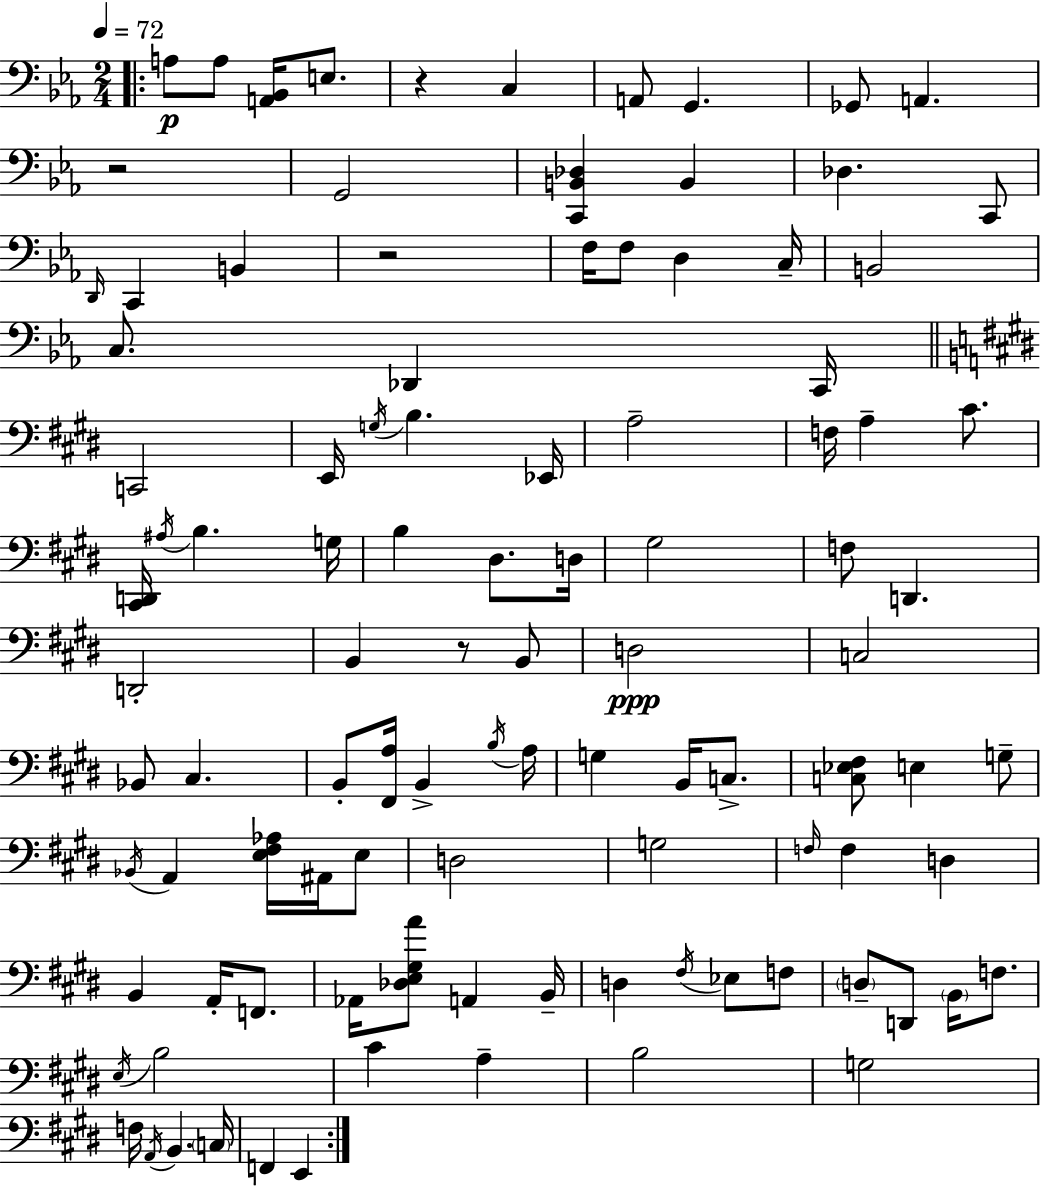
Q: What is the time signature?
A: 2/4